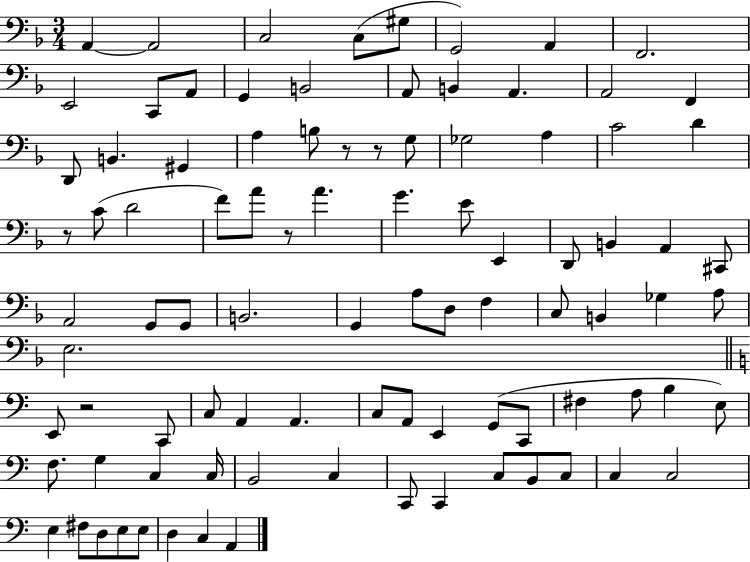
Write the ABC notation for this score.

X:1
T:
M:3/4
L:1/8
K:F clef=bass
A,,2- A,,4 | C,4 (C, ^G, | G,,4) A,,2 | F,,6 |
E,,4 C,, A,, | G,,2 =B,,4 | A,, =B,,2 A,,3 | A,,4 F,,2 |
D,, =B,,3 ^G,,2 | A,2 =B, z z G, | _G,4 A,2 | C4 D2 |
z (C D4 | F) A z A3 | G3 E E,,2 | D,, =B,,2 A,,2 ^C,, |
A,,4 G,, G,, | =B,,6 | G,,2 A, D, F,2 | C, =B,,2 _G,2 A, |
E,6 ||
K:C clef=bass
E,, z4 C,, | C, A,,2 A,,3 | C, A,, E,,2 (G,, C,, | ^F,2 A, B,2 E,) |
F,3/2 G,2 C,2 C,/2 | B,,4 C,2 | C,, C,,2 C, B,, C, | C,2 C,4 |
E,2 ^F, D, E, E, | D,2 C,2 A,,2 |]